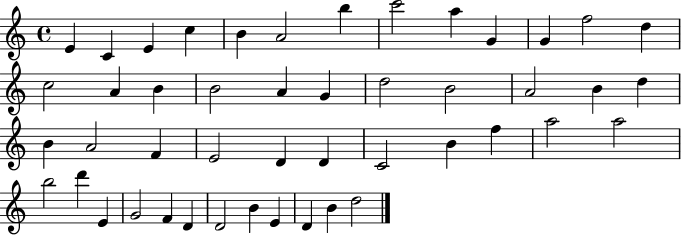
X:1
T:
M:C
L:1/8
K:C
E2 C2 E2 c2 | B2 A4 b2 | c'4 a2 G2 | G2 f4 d2 |
c4 A2 B2 | B4 A2 G2 | d4 B4 | A4 B2 d2 |
B2 A4 F2 | E4 D2 D2 | C4 B2 f2 | a4 a4 |
b4 d'2 E2 | G4 F2 D2 | D4 B2 E2 | D2 B2 d4 |]